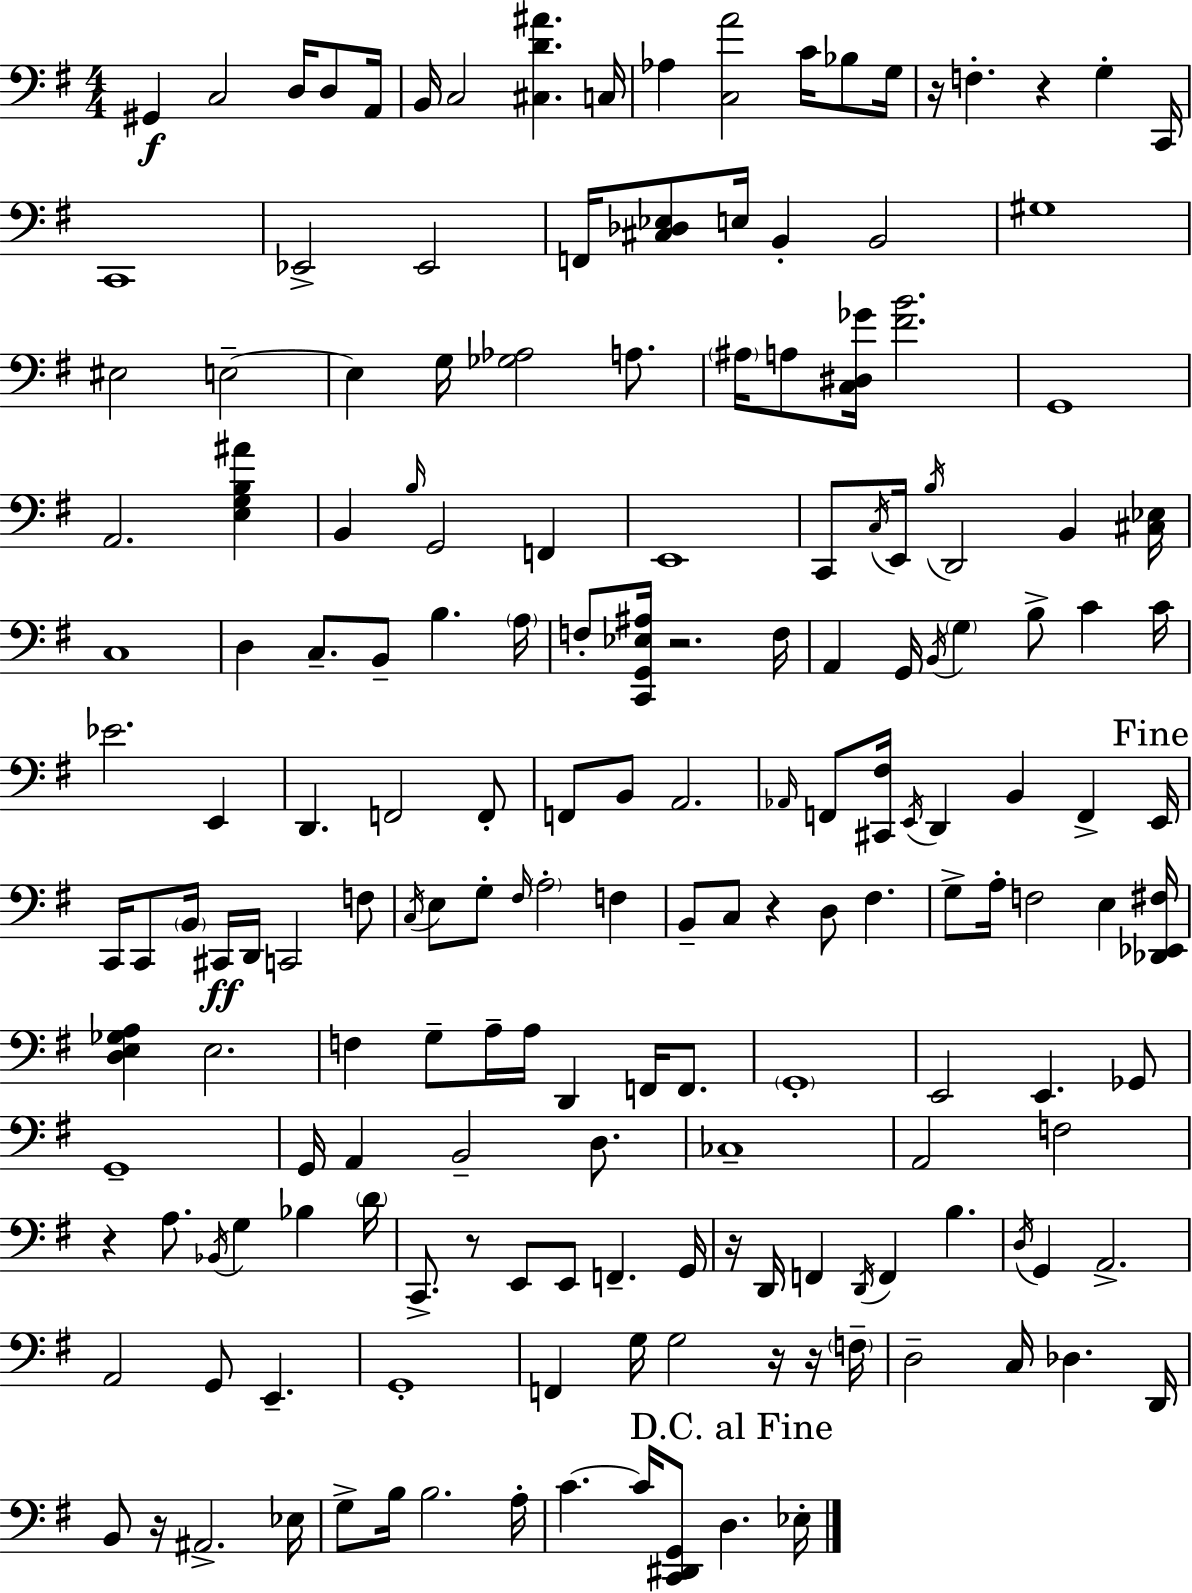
X:1
T:
M:4/4
L:1/8
K:G clef=bass
!f!^G,,2 C,4 D,/2 D, A,,/2 | B,,/2 C,4 [^C,D^A]3 =C,/2 | _A,2 [C,=A]4 C/2 _B, G,/2 | z/2 .=F,3 z2 .G,2 C,,/2 |
C,,8 | !accent!_E,,4 _E,,4 | =F,,/2 [^C,_D,_E,] =E,/2 .B,,2 B,,4 | ^G,8 |
^E,4 !tenuto!=E,4- | E,2 G,/2 [_G,_A,]4 =A,3/2 | ^A,/2 =A, [C,^D,_G]/2 [FB]6 | G,,8 |
A,,6 [E,G,B,^A]2 | B,,2 {B,/2} G,,4 =F,,2 | E,,8 | C,, {/C,/2} E,,/2 {/B,/2} D,,4 B,,2 [^C,_E,]/2 |
C,8 | D,2 !tenuto!C,3/2 !tenuto!B,, B,3 A,/2 | .=F, [C,,G,,_E,^A,]/2 z6 =F,/2 | A,,2 G,,/2 {/B,,/2} G,2 !accent!B, C2 C/2 |
_E6 =E,,2 | D,,3 =F,,4 .=F,, | =F,, B,, A,,6 | {_A,,/2} =F,, [^C,,^F,]/2 {/E,,/2} D,,2 B,,2 !accent!=F,,2 E,,/2 "^Fine"|
C,,/2 C,, B,,/2 !ff!^C,,/2 D,,/2 =C,,4 =F, | {/C,/2} E, .G, {F,/2} .A,4 =F,2 | !tenuto!B,, C, z2 D, F,3 | !accent!G, .A,/2 =F,4 E,2 [_D,,_E,,^F,]/2 |
[D,E,_G,A,]2 E,6 | =F,2 !tenuto!G, !tenuto!A,/2 A,/2 D,,2 =F,,/2 =F,,3/2 | .G,,8 | E,,4 E,,3 _G,, |
!tenuto!G,,8 | G,,/2 A,,2 !tenuto!B,,4 D,3/2 | !tenuto!_C,8 | A,,4 =F,4 |
z2 A,3/2 {/_B,,/2} G,2 _B,2 D/2 | !accent!C,,3/2 z E,, E,, !tenuto!=F,,3 G,,/2 | z/2 D,,/2 =F,,2 {/D,,/2} =F,,2 B,3 | {/D,/2} G,,2 !accent!A,,6 |
A,,4 G,, !tenuto!E,,3 | .G,,8 | =F,,2 G,/2 G,4 z/2 z/2 !tenuto!=F,/2 | !tenuto!D,4 C,/2 _D,3 =D,,/2 |
B,, z/2 !accent!^A,,6 _E,/2 | !accent!G, B,/2 B,6 .A,/2 | C3- C/2 [C,,^D,,G,,] =D,3 ._E,/2 "^D.C. al Fine"|]